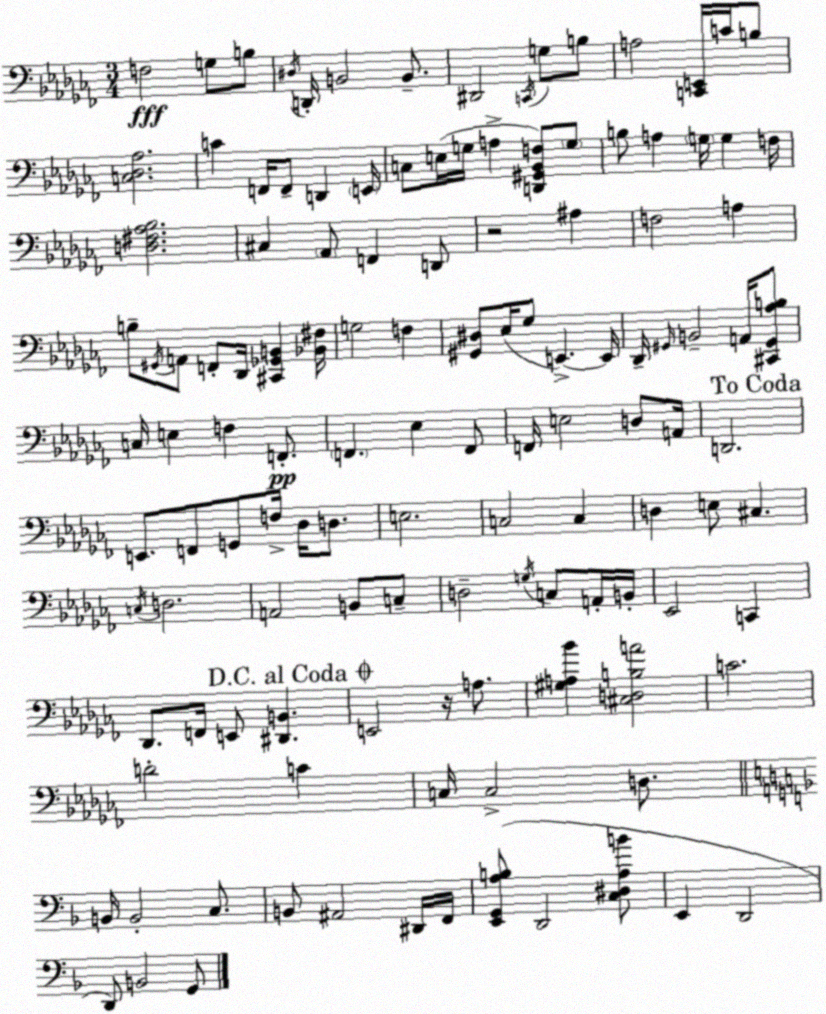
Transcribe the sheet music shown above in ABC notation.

X:1
T:
M:3/4
L:1/8
K:Abm clef=bass
!fff!=F,4 =G, =B, | {/^D,/2} .=D,,/2 =B,,4 !tenuto!=B,,3/2 | ^D,,4 {/=C,,/2} =G, =B, | =A,4 [=C,,=E,,]/2 =C/2 =B, |
[=C,D,A,]6 | =C2 =F,,/2 !tenuto!=F,, =D,,2 =E,,/2 | =C, (=E,/2 =G,/2 !accent!=A,2 [=D,,^G,,B,,=F,]) =G, | =B, =A,2 =G,/2 =G,2 =F,/2 |
[=D,^F,A,B,]6 | ^C,2 A,, =F,,2 =D,, | z4 ^A,2 | =F,4 =A,2 |
!tenuto!=B, {/^G,,/2} =A,, .=F,, D,,/2 [^C,,_G,,=B,,]2 [_B,,^F,]/2 | =G,4 =F,2 | [^G,,^D,] (E,/2 _G, !accent!=E,,3-) =E,,/2 | !tenuto!D,,/2 {^G,,/2} !tenuto!=B,,4 =A,,/2 [^C,,^G,,_A,=B,] |
=C,/2 =E,2 =F,2 !pp!.=F,,3/2 | =F,,3 E,2 =F,, | =F,,/2 =E,4 =D, =A,,/2 | =D,,6 "^To Coda"|
=E,,3/2 =F,, =G,, !accent!=F,/2 D,/2 =D,3/2 | =E,6 | =C,4 =C,2 | =D,2 =E, ^C,3 |
{/=C,/2} =D,6 | =A,,4 =B,, !tenuto!=C, | !tenuto!=D,4 {/=G,/2} =C, .=A,,/2 .=B,,/2 | E,,4 =C,,2 |
D,,3/2 =F,,/2 =E,, [^D,,=B,,]3 "^D.C. al Coda"| !coda!=E,,4 z/2 =A,3/2 | [^G,=A,B]2 [^C,=D,=B,=A]4 | =C6 |
.=D4 =C2 | =C,/2 !accent!=C,4 =D,3/2 ||
K:Dm clef=bass
=B,,/2 .=B,,4 C,3/2 | =B,, ^A,,4 ^D,,/2 F,,/2 | ([E,,G,,A,=B,] D,,4 [C,^D,A,=B] | E,,2 D,,4 |
D,,) =B,,4 G,, |]